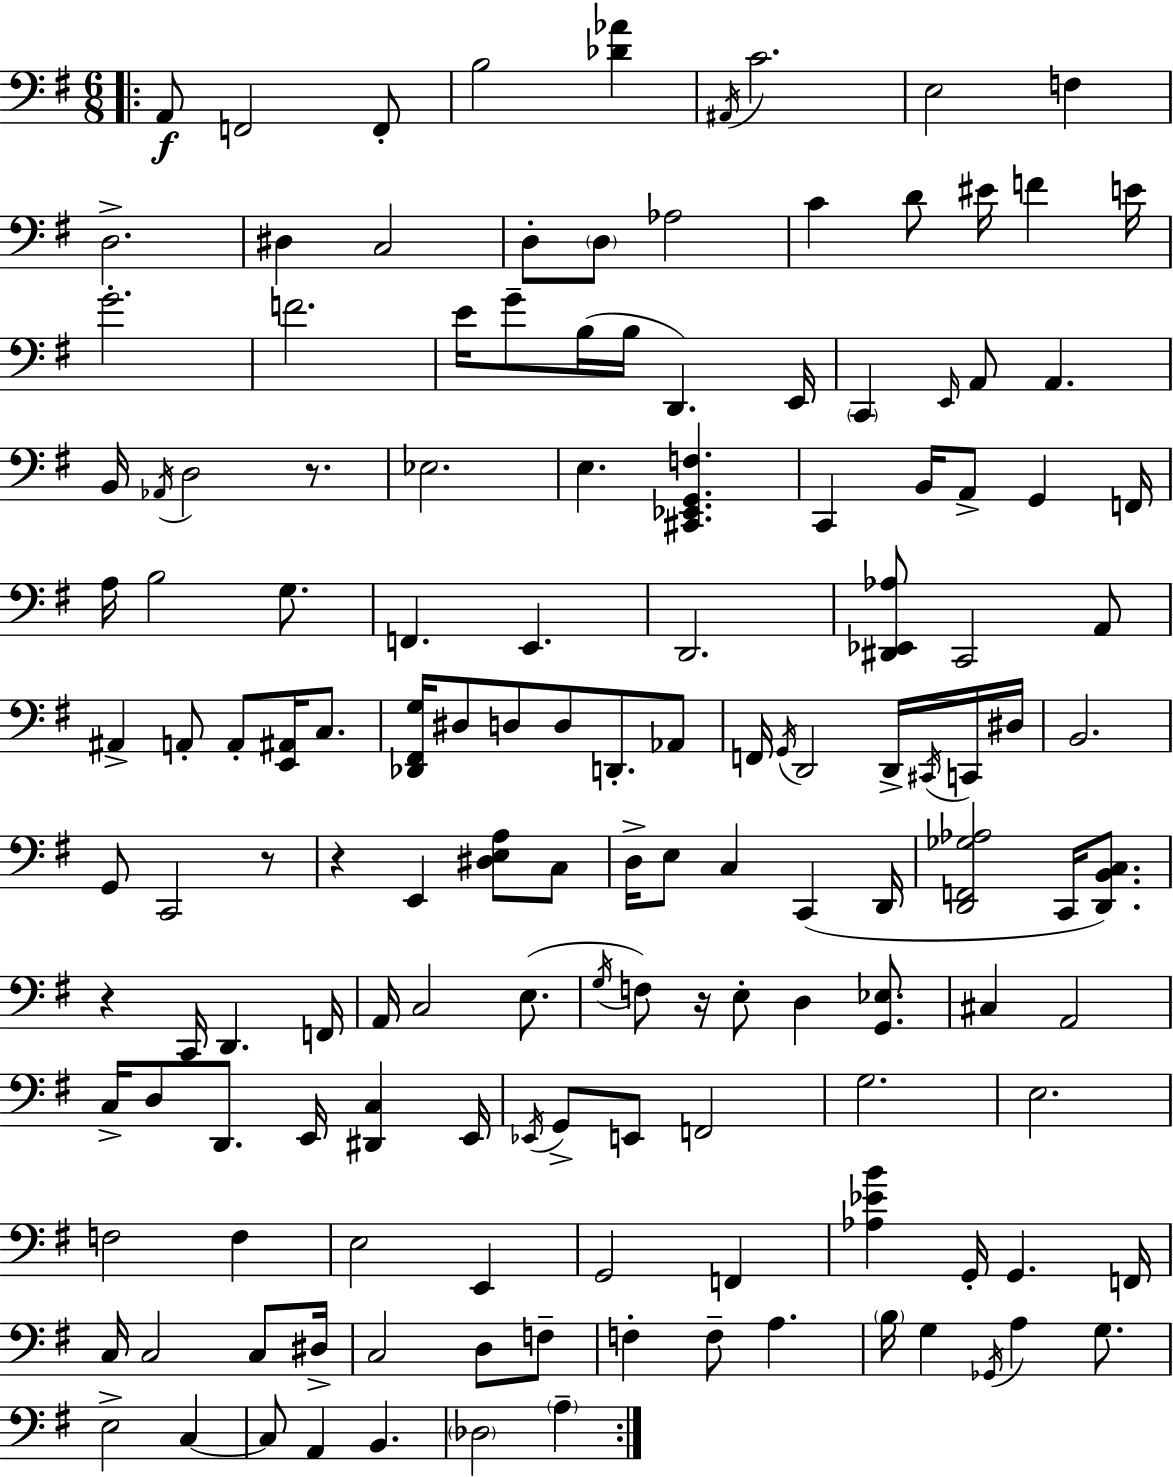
X:1
T:
M:6/8
L:1/8
K:Em clef=bass
|: !f!A,, =F,,4 .=F,, | B,4 [_D_A]2 | {/^A,,/2} C6 | E,4 =F,2 |
!accent!D,6 | ^D,2 C,4 | .D, D, _A,4 | C2 D ^E/2 =F2 =E/2 |
.G6 | =F6 | E/2 !tenuto!G (B,/2 B,/2 D,,3) E,,/2 | C,,2 {E,,/2} A,, A,,3 |
B,,/2 {/_A,,/2} D,4 z3/2 | _E,6 | E,3 [^C,,_E,,G,,=F,]3 | C,,2 B,,/2 !accent!A,, G,,2 =F,,/2 |
A,/2 B,4 G,3/2 | =F,,3 E,,3 | D,,6 | [^D,,_E,,_A,] C,,4 =A,, |
!accent!^A,,2 .=A,, .=A,, [E,,^A,,]/2 C,3/2 | [_D,,F,,G,]/2 ^D, =D, =D, .=D,,3/2 _A,, | =F,,/2 {/G,,/2} D,,4 !accent!D,,/2 {/^C,,/2} =C,,/2 ^D,/2 | B,,6 |
G,, C,,4 z | z2 E,,2 [^D,E,A,] C, | !accent!D,/2 E, C,2 (C,,2 D,,/2 | [D,,=F,,_G,_A,]4 C,,/2 [D,,B,,C,]3/2) |
z2 C,,/2 D,,3 =F,,/2 | A,,/2 C,4 (E,3/2 | {/G,/2} =F,) z/2 .E, D,2 [G,,_E,]3/2 | ^C,2 A,,4 |
!accent!C,/2 D, D,,3/2 E,,/2 [^D,,C,]2 E,,/2 | {/_E,,/2} !accent!G,, =E,, =F,,4 | G,6 | E,6 |
=F,4 =F,2 | E,4 E,,2 | G,,4 =F,,2 | [_A,_EB]2 .G,,/2 G,,3 =F,,/2 |
C,/2 C,4 C, !accent!^D,/2 | C,4 D, !tenuto!=F, | .=F,2 !tenuto!=F, A,3 | B,/2 G,2 {/_G,,/2} A,2 =G,3/2 |
!accent!E,4 C,2- | C, A,,2 B,,3 | _D,4 !tenuto!A,2 :|